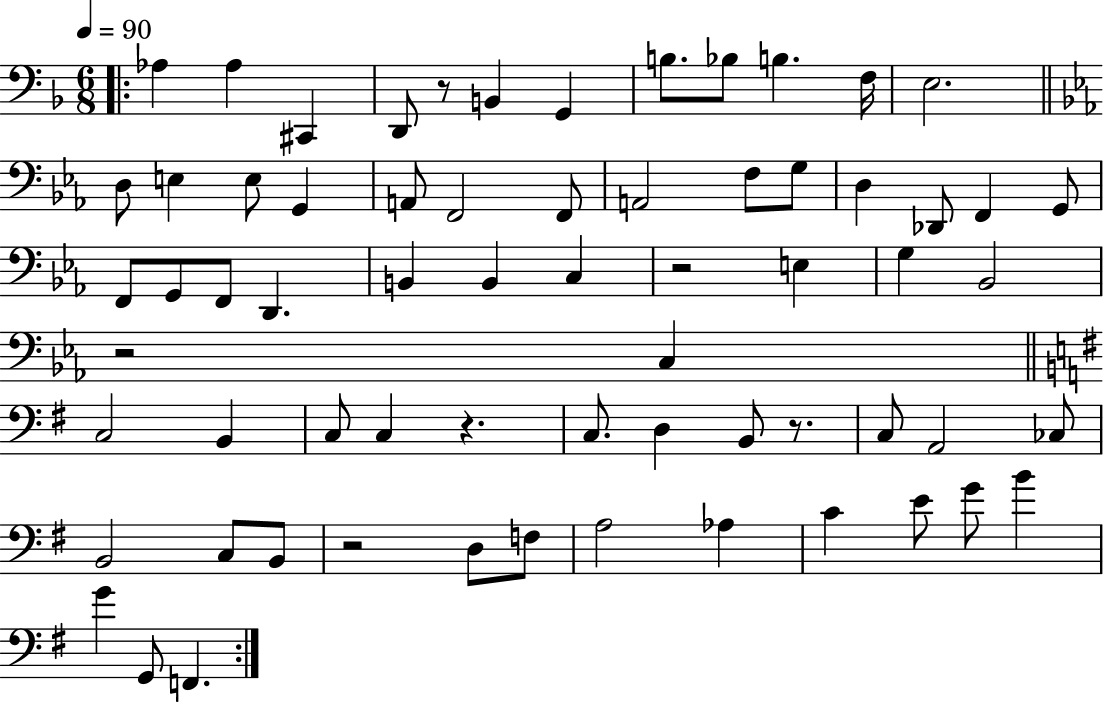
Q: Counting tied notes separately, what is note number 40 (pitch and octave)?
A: C3